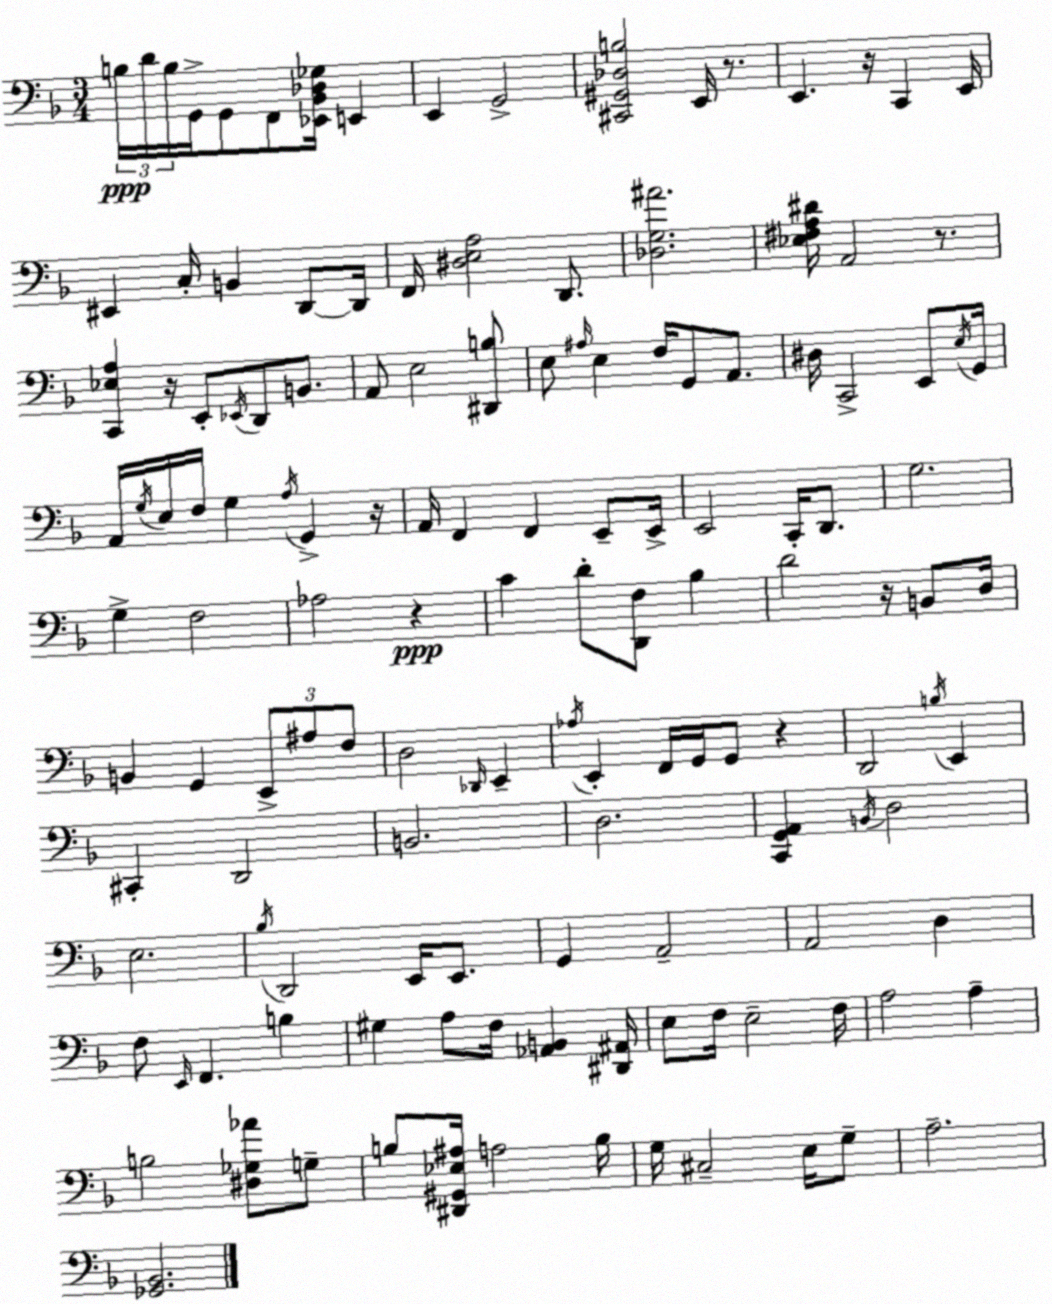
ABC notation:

X:1
T:
M:3/4
L:1/8
K:F clef=bass
(3!ppp!=B,/2 D/2 =B,/2 !accent!G,,/2 G,, F,, [_E,,_B,,_D,_G,]/2 =E,,2 | E,,2 !accent!G,,4 | [^C,,^G,,_D,=B,]4 E,,/2 z3/2 | E,,3 z/2 C,,2 E,,/2 |
^E,,2 .C,/2 =B,,2 D,,- D,,/2 | F,,/2 [^D,E,A,]4 =D,,3/2 | [_D,G,^A]6 | [_E,^F,A,^D]/2 A,,4 z3/2 |
[C,,_E,A,]2 z/2 .=E,, {/_E,,/2} D,, =B,,3/2 | A,, E,4 [^D,,=B,] | E, {^A,/2} E,2 F,/2 G,, =A,,3/2 | ^D,/2 !accent!C,,4 E,, {/E,/2} G,,/2 |
A,,/2 {/G,/2} E,/2 F,/2 G,2 {/A,/2} !accent!G,,2 z/2 | A,,/2 F,,2 F,,2 !tenuto!E,, !accent!E,,/2 | E,,4 .C,,/2 D,,3/2 | G,6 |
!accent!G,2 F,4 | _A,4 !ppp!z2 | C2 .D [D,,F,] B,2 | D4 z/2 =B,, D,/2 |
=B,,2 G,,2 (3!accent!E,, ^A, F, | D,4 {_D,,/2} !tenuto!E,,2 | {/_A,/2} .E,,2 F,,/2 G,,/2 G,, z2 | D,,4 {/=B,/2} E,,2 |
.^C,,2 D,,4 | =B,,6 | D,6 | [C,,G,,A,,]2 {/=B,,/2} D,4 |
E,6 | {/B,/2} D,,4 E,,/2 E,,3/2 | G,,2 !tenuto!A,,4 | A,,4 D,2 |
F, {E,,/2} F,,3 =B,2 | ^G,2 A, F,/2 [_A,,=B,,]2 [^D,,^A,,]/2 | E, F,/2 !tenuto!E,4 F,/2 | A,4 !tenuto!A,2 |
=B,4 [^D,_G,_A] !tenuto!=G, | =B, [^D,,^G,,_E,^A,]/2 =A,4 =B,/2 | G,/2 !tenuto!^C,4 E,/2 !tenuto!G, | !tenuto!A,6 |
[_G,,B,,]6 |]